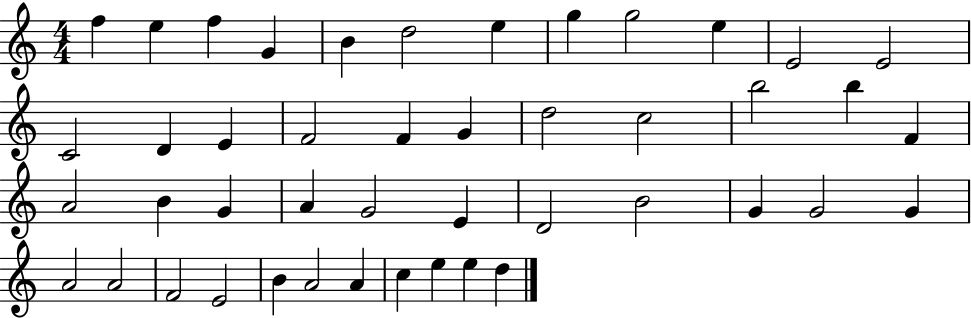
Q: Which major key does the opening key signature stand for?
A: C major